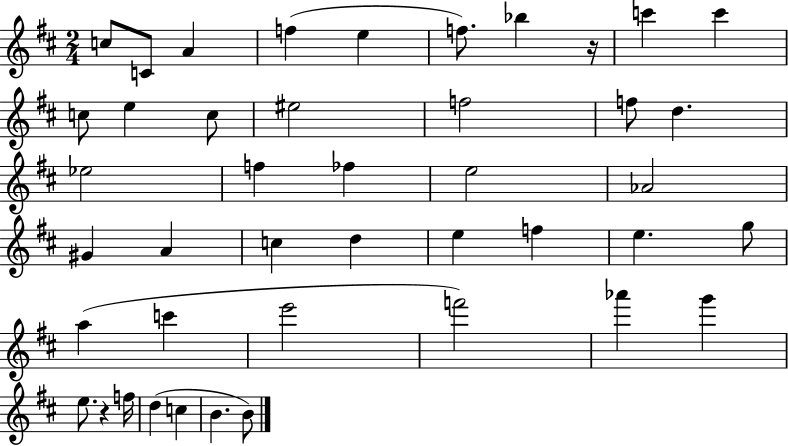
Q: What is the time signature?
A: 2/4